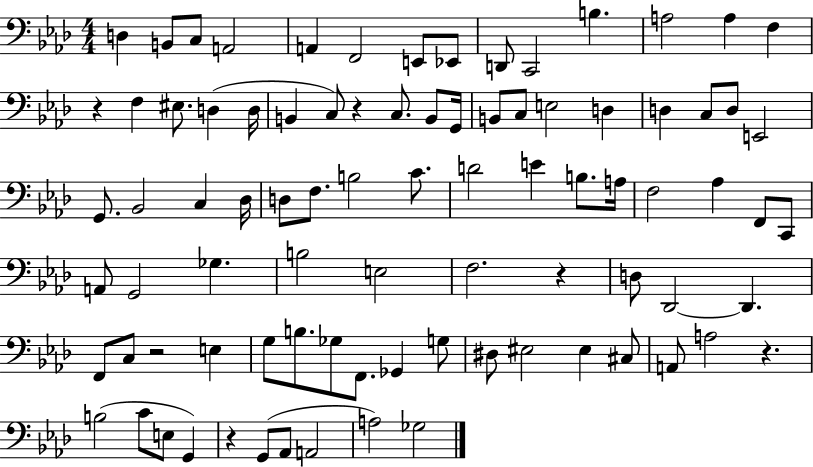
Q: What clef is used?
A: bass